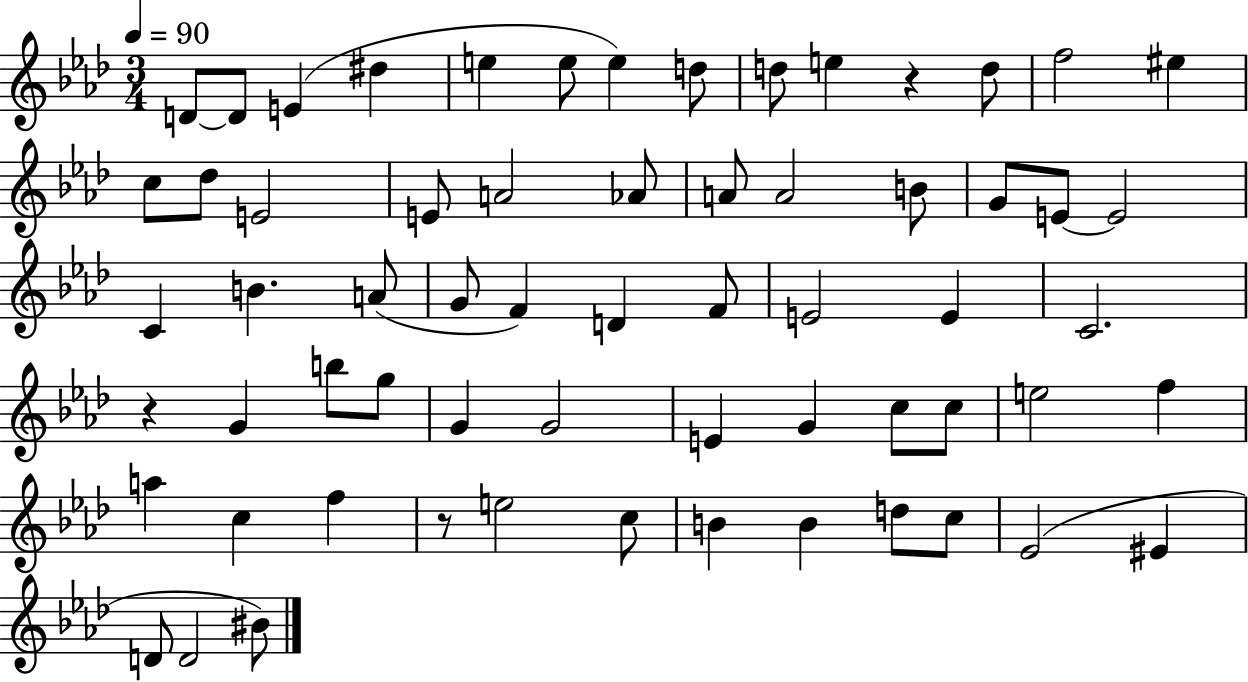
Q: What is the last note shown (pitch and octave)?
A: B#4